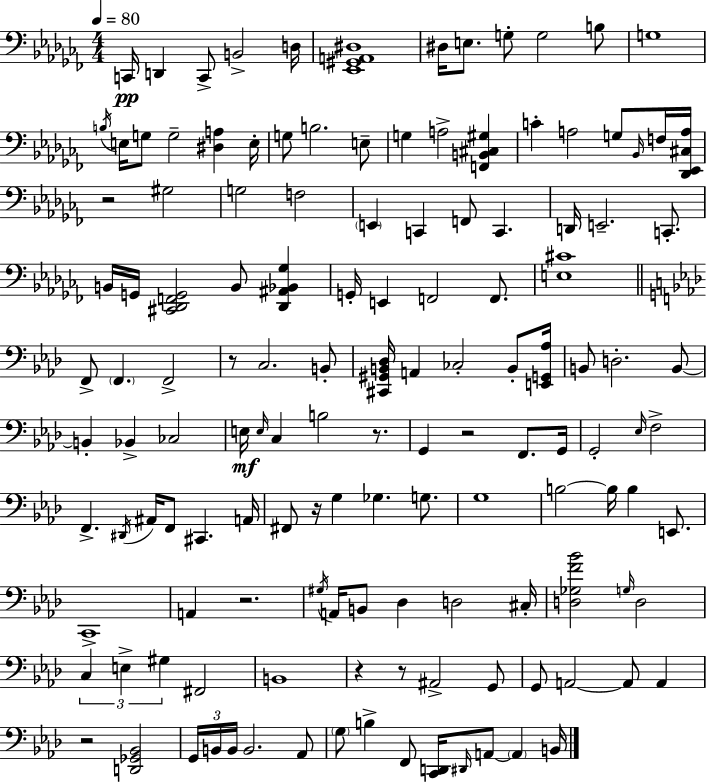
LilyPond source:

{
  \clef bass
  \numericTimeSignature
  \time 4/4
  \key aes \minor
  \tempo 4 = 80
  c,16\pp d,4 c,8-> b,2-> d16 | <ees, gis, a, dis>1 | dis16 e8. g8-. g2 b8 | g1 | \break \acciaccatura { b16 } e16 g8 g2-- <dis a>4 e16-. | g8 b2. e8-- | g4 a2-> <f, b, cis gis>4 | c'4-. a2 g8 \grace { bes,16 } f16 <des, ees, cis a>16 | \break r2 gis2 | g2 f2 | \parenthesize e,4 c,4 f,8 c,4. | d,16 e,2.-- c,8.-. | \break b,16 g,16 <cis, des, f, g,>2 b,8 <des, ais, bes, ges>4 | g,16-. e,4 f,2 f,8. | <e cis'>1 | \bar "||" \break \key aes \major f,8-> \parenthesize f,4. f,2-> | r8 c2. b,8-. | <cis, gis, b, des>16 a,4 ces2-. b,8-. <e, g, aes>16 | b,8 d2.-. b,8~ | \break b,4-. bes,4-> ces2 | e16\mf \grace { e16 } c4 b2 r8. | g,4 r2 f,8. g,16 | g,2-. \grace { ees16 } f2-> | \break f,4.-> \acciaccatura { dis,16 } ais,16 f,8 cis,4. a,16 | fis,8 r16 g4 ges4. g8. | g1 | b2~ b16 b4 e,8. | \break c,1-> | a,4 r2. | \acciaccatura { gis16 } a,16 b,8 des4 d2 cis16-. | <d ges f' bes'>2 \grace { g16 } d2 | \break \tuplet 3/2 { c4 e4-> gis4 } fis,2 | b,1 | r4 r8 ais,2-> g,8 | g,8 a,2~ a,8 a,4 | \break r2 <d, ges, bes,>2 | \tuplet 3/2 { g,16 b,16 b,16 } b,2. aes,8 | \parenthesize g8 b4-> f,8 <c, d,>16 \grace { dis,16 } a,8~ \parenthesize a,4 b,16 | \bar "|."
}